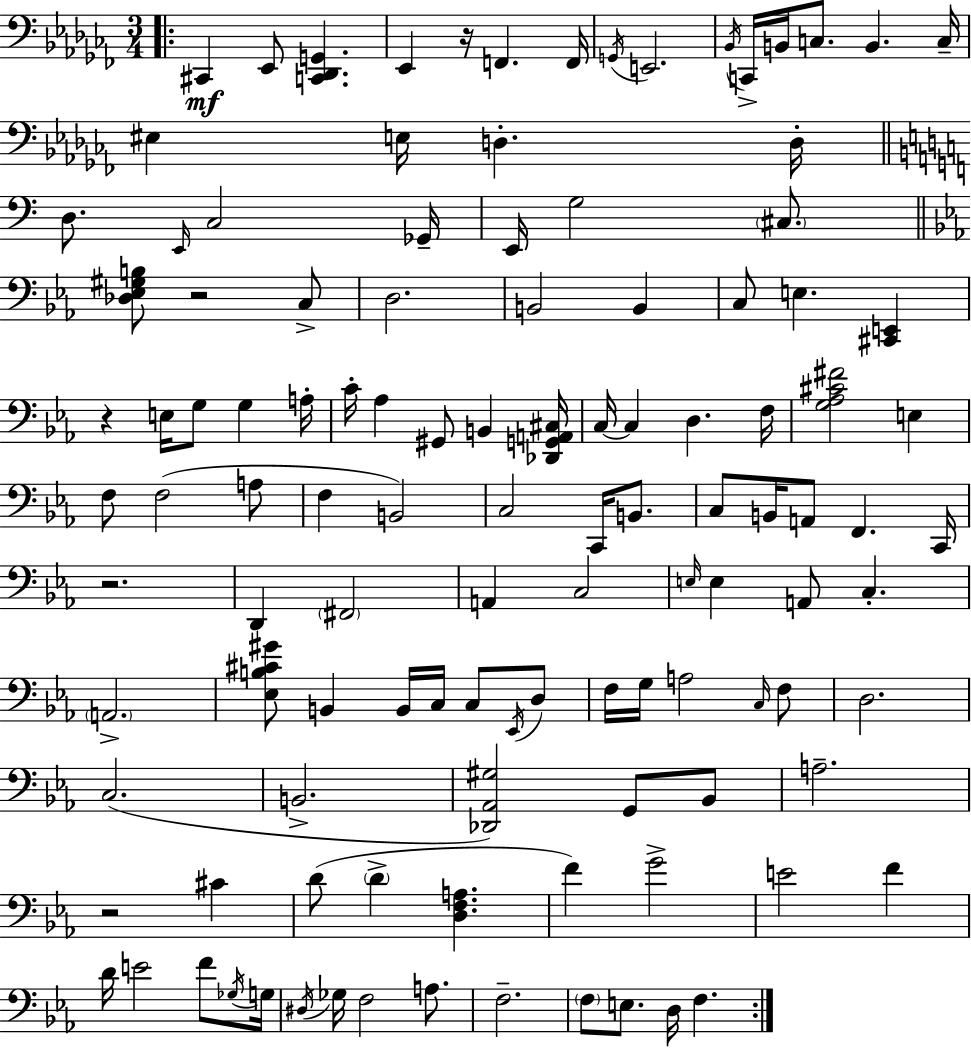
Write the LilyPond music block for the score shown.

{
  \clef bass
  \numericTimeSignature
  \time 3/4
  \key aes \minor
  \repeat volta 2 { \bar ".|:" cis,4\mf ees,8 <c, des, g,>4. | ees,4 r16 f,4. f,16 | \acciaccatura { g,16 } e,2. | \acciaccatura { bes,16 } c,16-> b,16 c8. b,4. c16-- | \break eis4 e16 d4.-. d16-. | \bar "||" \break \key a \minor d8. \grace { e,16 } c2 ges,16-- | e,16 g2 \parenthesize cis8. | \bar "||" \break \key ees \major <des ees gis b>8 r2 c8-> | d2. | b,2 b,4 | c8 e4. <cis, e,>4 | \break r4 e16 g8 g4 a16-. | c'16-. aes4 gis,8 b,4 <des, g, a, cis>16 | c16~ c4 d4. f16 | <g aes cis' fis'>2 e4 | \break f8 f2( a8 | f4 b,2) | c2 c,16 b,8. | c8 b,16 a,8 f,4. c,16 | \break r2. | d,4 \parenthesize fis,2 | a,4 c2 | \grace { e16 } e4 a,8 c4.-. | \break \parenthesize a,2.-> | <ees b cis' gis'>8 b,4 b,16 c16 c8 \acciaccatura { ees,16 } d8 | f16 g16 a2 \grace { c16 } f8 | d2. | \break c2.( | b,2.-> | <des, aes, gis>2) g,8 bes,8 | a2.-- | \break r2 cis'4 | d'8( \parenthesize d'4-> <d f a>4. | f'4) g'2-> | e'2 f'4 | \break d'16 e'2 f'8 \acciaccatura { ges16 } g16 | \acciaccatura { dis16 } ges16 f2 a8. | f2.-- | \parenthesize f8 e8. d16 f4. | \break }
}